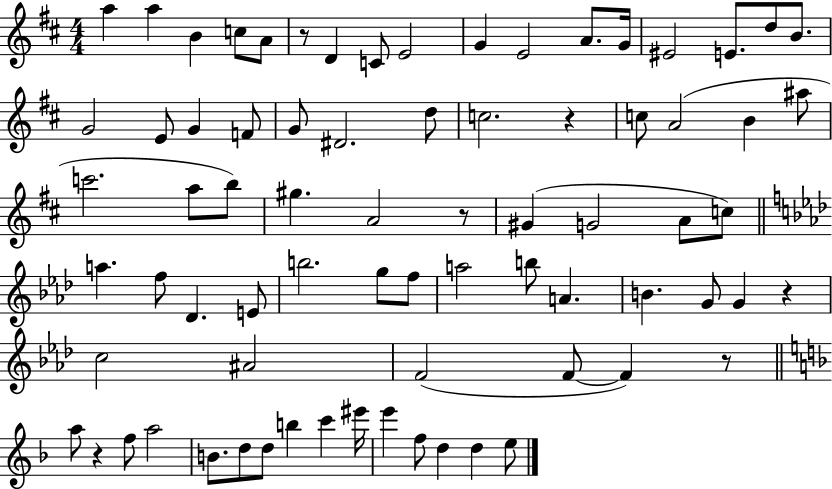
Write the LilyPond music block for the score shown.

{
  \clef treble
  \numericTimeSignature
  \time 4/4
  \key d \major
  a''4 a''4 b'4 c''8 a'8 | r8 d'4 c'8 e'2 | g'4 e'2 a'8. g'16 | eis'2 e'8. d''8 b'8. | \break g'2 e'8 g'4 f'8 | g'8 dis'2. d''8 | c''2. r4 | c''8 a'2( b'4 ais''8 | \break c'''2. a''8 b''8) | gis''4. a'2 r8 | gis'4( g'2 a'8 c''8) | \bar "||" \break \key aes \major a''4. f''8 des'4. e'8 | b''2. g''8 f''8 | a''2 b''8 a'4. | b'4. g'8 g'4 r4 | \break c''2 ais'2 | f'2( f'8~ f'4) r8 | \bar "||" \break \key f \major a''8 r4 f''8 a''2 | b'8. d''8 d''8 b''4 c'''4 eis'''16 | e'''4 f''8 d''4 d''4 e''8 | \bar "|."
}